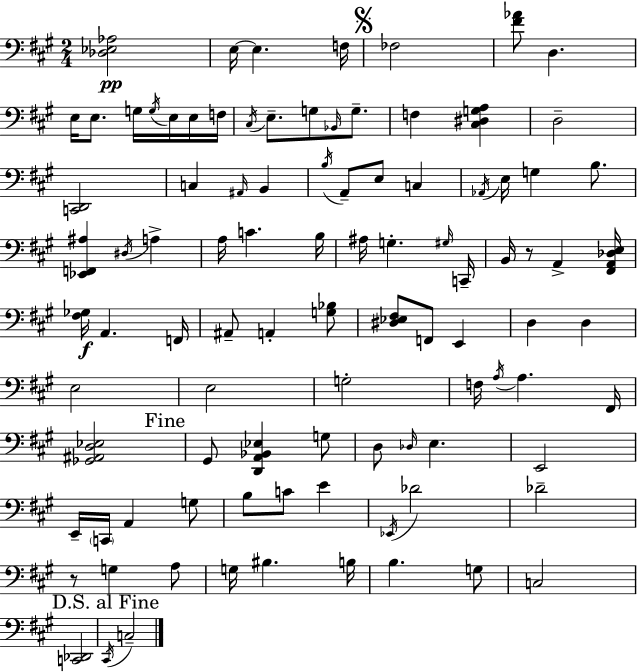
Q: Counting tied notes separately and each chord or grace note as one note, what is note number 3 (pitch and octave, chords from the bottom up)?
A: E3